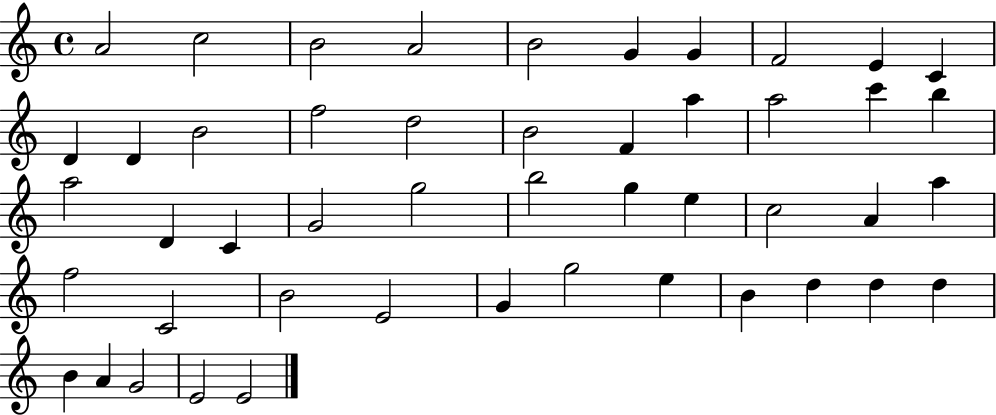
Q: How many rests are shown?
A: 0